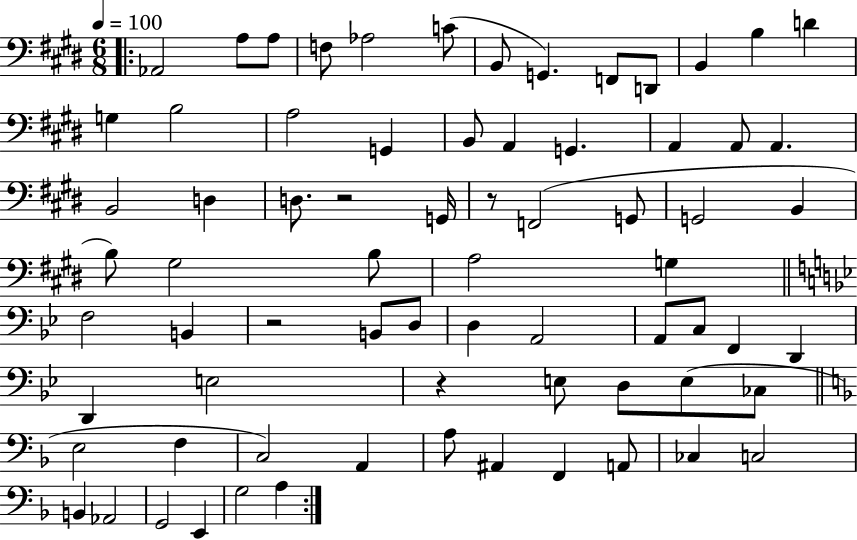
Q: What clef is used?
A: bass